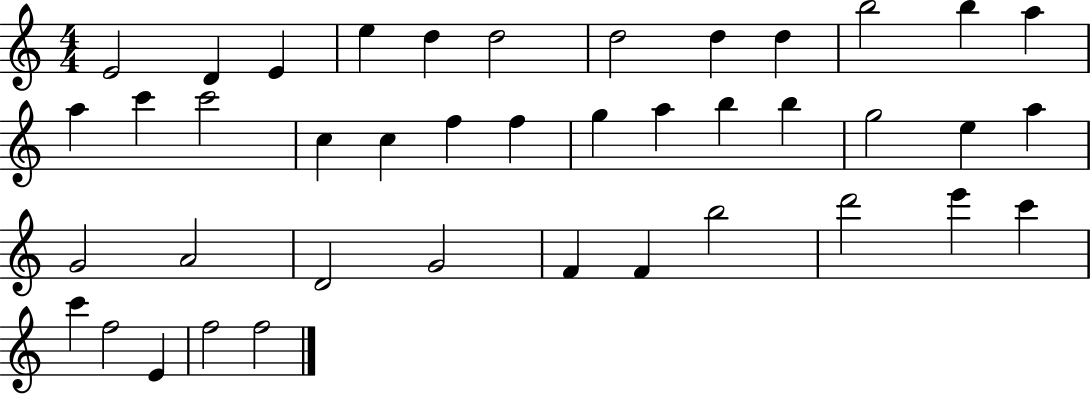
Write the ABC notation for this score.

X:1
T:
M:4/4
L:1/8
K:C
E4 D2 E2 | e2 d2 d4 | d4 d2 d2 | b4 b2 a2 |
a2 c'2 c'4 | c2 c2 f2 f2 | g2 a2 b2 b2 | g4 e2 a2 |
G4 A4 | D4 G4 | F2 F2 b4 | d'4 e'2 c'2 |
c'2 f4 E2 | f4 f4 |]